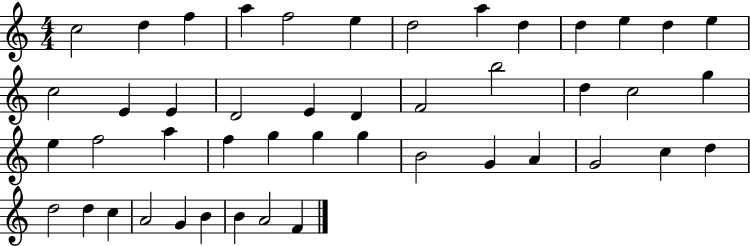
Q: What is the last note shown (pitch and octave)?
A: F4